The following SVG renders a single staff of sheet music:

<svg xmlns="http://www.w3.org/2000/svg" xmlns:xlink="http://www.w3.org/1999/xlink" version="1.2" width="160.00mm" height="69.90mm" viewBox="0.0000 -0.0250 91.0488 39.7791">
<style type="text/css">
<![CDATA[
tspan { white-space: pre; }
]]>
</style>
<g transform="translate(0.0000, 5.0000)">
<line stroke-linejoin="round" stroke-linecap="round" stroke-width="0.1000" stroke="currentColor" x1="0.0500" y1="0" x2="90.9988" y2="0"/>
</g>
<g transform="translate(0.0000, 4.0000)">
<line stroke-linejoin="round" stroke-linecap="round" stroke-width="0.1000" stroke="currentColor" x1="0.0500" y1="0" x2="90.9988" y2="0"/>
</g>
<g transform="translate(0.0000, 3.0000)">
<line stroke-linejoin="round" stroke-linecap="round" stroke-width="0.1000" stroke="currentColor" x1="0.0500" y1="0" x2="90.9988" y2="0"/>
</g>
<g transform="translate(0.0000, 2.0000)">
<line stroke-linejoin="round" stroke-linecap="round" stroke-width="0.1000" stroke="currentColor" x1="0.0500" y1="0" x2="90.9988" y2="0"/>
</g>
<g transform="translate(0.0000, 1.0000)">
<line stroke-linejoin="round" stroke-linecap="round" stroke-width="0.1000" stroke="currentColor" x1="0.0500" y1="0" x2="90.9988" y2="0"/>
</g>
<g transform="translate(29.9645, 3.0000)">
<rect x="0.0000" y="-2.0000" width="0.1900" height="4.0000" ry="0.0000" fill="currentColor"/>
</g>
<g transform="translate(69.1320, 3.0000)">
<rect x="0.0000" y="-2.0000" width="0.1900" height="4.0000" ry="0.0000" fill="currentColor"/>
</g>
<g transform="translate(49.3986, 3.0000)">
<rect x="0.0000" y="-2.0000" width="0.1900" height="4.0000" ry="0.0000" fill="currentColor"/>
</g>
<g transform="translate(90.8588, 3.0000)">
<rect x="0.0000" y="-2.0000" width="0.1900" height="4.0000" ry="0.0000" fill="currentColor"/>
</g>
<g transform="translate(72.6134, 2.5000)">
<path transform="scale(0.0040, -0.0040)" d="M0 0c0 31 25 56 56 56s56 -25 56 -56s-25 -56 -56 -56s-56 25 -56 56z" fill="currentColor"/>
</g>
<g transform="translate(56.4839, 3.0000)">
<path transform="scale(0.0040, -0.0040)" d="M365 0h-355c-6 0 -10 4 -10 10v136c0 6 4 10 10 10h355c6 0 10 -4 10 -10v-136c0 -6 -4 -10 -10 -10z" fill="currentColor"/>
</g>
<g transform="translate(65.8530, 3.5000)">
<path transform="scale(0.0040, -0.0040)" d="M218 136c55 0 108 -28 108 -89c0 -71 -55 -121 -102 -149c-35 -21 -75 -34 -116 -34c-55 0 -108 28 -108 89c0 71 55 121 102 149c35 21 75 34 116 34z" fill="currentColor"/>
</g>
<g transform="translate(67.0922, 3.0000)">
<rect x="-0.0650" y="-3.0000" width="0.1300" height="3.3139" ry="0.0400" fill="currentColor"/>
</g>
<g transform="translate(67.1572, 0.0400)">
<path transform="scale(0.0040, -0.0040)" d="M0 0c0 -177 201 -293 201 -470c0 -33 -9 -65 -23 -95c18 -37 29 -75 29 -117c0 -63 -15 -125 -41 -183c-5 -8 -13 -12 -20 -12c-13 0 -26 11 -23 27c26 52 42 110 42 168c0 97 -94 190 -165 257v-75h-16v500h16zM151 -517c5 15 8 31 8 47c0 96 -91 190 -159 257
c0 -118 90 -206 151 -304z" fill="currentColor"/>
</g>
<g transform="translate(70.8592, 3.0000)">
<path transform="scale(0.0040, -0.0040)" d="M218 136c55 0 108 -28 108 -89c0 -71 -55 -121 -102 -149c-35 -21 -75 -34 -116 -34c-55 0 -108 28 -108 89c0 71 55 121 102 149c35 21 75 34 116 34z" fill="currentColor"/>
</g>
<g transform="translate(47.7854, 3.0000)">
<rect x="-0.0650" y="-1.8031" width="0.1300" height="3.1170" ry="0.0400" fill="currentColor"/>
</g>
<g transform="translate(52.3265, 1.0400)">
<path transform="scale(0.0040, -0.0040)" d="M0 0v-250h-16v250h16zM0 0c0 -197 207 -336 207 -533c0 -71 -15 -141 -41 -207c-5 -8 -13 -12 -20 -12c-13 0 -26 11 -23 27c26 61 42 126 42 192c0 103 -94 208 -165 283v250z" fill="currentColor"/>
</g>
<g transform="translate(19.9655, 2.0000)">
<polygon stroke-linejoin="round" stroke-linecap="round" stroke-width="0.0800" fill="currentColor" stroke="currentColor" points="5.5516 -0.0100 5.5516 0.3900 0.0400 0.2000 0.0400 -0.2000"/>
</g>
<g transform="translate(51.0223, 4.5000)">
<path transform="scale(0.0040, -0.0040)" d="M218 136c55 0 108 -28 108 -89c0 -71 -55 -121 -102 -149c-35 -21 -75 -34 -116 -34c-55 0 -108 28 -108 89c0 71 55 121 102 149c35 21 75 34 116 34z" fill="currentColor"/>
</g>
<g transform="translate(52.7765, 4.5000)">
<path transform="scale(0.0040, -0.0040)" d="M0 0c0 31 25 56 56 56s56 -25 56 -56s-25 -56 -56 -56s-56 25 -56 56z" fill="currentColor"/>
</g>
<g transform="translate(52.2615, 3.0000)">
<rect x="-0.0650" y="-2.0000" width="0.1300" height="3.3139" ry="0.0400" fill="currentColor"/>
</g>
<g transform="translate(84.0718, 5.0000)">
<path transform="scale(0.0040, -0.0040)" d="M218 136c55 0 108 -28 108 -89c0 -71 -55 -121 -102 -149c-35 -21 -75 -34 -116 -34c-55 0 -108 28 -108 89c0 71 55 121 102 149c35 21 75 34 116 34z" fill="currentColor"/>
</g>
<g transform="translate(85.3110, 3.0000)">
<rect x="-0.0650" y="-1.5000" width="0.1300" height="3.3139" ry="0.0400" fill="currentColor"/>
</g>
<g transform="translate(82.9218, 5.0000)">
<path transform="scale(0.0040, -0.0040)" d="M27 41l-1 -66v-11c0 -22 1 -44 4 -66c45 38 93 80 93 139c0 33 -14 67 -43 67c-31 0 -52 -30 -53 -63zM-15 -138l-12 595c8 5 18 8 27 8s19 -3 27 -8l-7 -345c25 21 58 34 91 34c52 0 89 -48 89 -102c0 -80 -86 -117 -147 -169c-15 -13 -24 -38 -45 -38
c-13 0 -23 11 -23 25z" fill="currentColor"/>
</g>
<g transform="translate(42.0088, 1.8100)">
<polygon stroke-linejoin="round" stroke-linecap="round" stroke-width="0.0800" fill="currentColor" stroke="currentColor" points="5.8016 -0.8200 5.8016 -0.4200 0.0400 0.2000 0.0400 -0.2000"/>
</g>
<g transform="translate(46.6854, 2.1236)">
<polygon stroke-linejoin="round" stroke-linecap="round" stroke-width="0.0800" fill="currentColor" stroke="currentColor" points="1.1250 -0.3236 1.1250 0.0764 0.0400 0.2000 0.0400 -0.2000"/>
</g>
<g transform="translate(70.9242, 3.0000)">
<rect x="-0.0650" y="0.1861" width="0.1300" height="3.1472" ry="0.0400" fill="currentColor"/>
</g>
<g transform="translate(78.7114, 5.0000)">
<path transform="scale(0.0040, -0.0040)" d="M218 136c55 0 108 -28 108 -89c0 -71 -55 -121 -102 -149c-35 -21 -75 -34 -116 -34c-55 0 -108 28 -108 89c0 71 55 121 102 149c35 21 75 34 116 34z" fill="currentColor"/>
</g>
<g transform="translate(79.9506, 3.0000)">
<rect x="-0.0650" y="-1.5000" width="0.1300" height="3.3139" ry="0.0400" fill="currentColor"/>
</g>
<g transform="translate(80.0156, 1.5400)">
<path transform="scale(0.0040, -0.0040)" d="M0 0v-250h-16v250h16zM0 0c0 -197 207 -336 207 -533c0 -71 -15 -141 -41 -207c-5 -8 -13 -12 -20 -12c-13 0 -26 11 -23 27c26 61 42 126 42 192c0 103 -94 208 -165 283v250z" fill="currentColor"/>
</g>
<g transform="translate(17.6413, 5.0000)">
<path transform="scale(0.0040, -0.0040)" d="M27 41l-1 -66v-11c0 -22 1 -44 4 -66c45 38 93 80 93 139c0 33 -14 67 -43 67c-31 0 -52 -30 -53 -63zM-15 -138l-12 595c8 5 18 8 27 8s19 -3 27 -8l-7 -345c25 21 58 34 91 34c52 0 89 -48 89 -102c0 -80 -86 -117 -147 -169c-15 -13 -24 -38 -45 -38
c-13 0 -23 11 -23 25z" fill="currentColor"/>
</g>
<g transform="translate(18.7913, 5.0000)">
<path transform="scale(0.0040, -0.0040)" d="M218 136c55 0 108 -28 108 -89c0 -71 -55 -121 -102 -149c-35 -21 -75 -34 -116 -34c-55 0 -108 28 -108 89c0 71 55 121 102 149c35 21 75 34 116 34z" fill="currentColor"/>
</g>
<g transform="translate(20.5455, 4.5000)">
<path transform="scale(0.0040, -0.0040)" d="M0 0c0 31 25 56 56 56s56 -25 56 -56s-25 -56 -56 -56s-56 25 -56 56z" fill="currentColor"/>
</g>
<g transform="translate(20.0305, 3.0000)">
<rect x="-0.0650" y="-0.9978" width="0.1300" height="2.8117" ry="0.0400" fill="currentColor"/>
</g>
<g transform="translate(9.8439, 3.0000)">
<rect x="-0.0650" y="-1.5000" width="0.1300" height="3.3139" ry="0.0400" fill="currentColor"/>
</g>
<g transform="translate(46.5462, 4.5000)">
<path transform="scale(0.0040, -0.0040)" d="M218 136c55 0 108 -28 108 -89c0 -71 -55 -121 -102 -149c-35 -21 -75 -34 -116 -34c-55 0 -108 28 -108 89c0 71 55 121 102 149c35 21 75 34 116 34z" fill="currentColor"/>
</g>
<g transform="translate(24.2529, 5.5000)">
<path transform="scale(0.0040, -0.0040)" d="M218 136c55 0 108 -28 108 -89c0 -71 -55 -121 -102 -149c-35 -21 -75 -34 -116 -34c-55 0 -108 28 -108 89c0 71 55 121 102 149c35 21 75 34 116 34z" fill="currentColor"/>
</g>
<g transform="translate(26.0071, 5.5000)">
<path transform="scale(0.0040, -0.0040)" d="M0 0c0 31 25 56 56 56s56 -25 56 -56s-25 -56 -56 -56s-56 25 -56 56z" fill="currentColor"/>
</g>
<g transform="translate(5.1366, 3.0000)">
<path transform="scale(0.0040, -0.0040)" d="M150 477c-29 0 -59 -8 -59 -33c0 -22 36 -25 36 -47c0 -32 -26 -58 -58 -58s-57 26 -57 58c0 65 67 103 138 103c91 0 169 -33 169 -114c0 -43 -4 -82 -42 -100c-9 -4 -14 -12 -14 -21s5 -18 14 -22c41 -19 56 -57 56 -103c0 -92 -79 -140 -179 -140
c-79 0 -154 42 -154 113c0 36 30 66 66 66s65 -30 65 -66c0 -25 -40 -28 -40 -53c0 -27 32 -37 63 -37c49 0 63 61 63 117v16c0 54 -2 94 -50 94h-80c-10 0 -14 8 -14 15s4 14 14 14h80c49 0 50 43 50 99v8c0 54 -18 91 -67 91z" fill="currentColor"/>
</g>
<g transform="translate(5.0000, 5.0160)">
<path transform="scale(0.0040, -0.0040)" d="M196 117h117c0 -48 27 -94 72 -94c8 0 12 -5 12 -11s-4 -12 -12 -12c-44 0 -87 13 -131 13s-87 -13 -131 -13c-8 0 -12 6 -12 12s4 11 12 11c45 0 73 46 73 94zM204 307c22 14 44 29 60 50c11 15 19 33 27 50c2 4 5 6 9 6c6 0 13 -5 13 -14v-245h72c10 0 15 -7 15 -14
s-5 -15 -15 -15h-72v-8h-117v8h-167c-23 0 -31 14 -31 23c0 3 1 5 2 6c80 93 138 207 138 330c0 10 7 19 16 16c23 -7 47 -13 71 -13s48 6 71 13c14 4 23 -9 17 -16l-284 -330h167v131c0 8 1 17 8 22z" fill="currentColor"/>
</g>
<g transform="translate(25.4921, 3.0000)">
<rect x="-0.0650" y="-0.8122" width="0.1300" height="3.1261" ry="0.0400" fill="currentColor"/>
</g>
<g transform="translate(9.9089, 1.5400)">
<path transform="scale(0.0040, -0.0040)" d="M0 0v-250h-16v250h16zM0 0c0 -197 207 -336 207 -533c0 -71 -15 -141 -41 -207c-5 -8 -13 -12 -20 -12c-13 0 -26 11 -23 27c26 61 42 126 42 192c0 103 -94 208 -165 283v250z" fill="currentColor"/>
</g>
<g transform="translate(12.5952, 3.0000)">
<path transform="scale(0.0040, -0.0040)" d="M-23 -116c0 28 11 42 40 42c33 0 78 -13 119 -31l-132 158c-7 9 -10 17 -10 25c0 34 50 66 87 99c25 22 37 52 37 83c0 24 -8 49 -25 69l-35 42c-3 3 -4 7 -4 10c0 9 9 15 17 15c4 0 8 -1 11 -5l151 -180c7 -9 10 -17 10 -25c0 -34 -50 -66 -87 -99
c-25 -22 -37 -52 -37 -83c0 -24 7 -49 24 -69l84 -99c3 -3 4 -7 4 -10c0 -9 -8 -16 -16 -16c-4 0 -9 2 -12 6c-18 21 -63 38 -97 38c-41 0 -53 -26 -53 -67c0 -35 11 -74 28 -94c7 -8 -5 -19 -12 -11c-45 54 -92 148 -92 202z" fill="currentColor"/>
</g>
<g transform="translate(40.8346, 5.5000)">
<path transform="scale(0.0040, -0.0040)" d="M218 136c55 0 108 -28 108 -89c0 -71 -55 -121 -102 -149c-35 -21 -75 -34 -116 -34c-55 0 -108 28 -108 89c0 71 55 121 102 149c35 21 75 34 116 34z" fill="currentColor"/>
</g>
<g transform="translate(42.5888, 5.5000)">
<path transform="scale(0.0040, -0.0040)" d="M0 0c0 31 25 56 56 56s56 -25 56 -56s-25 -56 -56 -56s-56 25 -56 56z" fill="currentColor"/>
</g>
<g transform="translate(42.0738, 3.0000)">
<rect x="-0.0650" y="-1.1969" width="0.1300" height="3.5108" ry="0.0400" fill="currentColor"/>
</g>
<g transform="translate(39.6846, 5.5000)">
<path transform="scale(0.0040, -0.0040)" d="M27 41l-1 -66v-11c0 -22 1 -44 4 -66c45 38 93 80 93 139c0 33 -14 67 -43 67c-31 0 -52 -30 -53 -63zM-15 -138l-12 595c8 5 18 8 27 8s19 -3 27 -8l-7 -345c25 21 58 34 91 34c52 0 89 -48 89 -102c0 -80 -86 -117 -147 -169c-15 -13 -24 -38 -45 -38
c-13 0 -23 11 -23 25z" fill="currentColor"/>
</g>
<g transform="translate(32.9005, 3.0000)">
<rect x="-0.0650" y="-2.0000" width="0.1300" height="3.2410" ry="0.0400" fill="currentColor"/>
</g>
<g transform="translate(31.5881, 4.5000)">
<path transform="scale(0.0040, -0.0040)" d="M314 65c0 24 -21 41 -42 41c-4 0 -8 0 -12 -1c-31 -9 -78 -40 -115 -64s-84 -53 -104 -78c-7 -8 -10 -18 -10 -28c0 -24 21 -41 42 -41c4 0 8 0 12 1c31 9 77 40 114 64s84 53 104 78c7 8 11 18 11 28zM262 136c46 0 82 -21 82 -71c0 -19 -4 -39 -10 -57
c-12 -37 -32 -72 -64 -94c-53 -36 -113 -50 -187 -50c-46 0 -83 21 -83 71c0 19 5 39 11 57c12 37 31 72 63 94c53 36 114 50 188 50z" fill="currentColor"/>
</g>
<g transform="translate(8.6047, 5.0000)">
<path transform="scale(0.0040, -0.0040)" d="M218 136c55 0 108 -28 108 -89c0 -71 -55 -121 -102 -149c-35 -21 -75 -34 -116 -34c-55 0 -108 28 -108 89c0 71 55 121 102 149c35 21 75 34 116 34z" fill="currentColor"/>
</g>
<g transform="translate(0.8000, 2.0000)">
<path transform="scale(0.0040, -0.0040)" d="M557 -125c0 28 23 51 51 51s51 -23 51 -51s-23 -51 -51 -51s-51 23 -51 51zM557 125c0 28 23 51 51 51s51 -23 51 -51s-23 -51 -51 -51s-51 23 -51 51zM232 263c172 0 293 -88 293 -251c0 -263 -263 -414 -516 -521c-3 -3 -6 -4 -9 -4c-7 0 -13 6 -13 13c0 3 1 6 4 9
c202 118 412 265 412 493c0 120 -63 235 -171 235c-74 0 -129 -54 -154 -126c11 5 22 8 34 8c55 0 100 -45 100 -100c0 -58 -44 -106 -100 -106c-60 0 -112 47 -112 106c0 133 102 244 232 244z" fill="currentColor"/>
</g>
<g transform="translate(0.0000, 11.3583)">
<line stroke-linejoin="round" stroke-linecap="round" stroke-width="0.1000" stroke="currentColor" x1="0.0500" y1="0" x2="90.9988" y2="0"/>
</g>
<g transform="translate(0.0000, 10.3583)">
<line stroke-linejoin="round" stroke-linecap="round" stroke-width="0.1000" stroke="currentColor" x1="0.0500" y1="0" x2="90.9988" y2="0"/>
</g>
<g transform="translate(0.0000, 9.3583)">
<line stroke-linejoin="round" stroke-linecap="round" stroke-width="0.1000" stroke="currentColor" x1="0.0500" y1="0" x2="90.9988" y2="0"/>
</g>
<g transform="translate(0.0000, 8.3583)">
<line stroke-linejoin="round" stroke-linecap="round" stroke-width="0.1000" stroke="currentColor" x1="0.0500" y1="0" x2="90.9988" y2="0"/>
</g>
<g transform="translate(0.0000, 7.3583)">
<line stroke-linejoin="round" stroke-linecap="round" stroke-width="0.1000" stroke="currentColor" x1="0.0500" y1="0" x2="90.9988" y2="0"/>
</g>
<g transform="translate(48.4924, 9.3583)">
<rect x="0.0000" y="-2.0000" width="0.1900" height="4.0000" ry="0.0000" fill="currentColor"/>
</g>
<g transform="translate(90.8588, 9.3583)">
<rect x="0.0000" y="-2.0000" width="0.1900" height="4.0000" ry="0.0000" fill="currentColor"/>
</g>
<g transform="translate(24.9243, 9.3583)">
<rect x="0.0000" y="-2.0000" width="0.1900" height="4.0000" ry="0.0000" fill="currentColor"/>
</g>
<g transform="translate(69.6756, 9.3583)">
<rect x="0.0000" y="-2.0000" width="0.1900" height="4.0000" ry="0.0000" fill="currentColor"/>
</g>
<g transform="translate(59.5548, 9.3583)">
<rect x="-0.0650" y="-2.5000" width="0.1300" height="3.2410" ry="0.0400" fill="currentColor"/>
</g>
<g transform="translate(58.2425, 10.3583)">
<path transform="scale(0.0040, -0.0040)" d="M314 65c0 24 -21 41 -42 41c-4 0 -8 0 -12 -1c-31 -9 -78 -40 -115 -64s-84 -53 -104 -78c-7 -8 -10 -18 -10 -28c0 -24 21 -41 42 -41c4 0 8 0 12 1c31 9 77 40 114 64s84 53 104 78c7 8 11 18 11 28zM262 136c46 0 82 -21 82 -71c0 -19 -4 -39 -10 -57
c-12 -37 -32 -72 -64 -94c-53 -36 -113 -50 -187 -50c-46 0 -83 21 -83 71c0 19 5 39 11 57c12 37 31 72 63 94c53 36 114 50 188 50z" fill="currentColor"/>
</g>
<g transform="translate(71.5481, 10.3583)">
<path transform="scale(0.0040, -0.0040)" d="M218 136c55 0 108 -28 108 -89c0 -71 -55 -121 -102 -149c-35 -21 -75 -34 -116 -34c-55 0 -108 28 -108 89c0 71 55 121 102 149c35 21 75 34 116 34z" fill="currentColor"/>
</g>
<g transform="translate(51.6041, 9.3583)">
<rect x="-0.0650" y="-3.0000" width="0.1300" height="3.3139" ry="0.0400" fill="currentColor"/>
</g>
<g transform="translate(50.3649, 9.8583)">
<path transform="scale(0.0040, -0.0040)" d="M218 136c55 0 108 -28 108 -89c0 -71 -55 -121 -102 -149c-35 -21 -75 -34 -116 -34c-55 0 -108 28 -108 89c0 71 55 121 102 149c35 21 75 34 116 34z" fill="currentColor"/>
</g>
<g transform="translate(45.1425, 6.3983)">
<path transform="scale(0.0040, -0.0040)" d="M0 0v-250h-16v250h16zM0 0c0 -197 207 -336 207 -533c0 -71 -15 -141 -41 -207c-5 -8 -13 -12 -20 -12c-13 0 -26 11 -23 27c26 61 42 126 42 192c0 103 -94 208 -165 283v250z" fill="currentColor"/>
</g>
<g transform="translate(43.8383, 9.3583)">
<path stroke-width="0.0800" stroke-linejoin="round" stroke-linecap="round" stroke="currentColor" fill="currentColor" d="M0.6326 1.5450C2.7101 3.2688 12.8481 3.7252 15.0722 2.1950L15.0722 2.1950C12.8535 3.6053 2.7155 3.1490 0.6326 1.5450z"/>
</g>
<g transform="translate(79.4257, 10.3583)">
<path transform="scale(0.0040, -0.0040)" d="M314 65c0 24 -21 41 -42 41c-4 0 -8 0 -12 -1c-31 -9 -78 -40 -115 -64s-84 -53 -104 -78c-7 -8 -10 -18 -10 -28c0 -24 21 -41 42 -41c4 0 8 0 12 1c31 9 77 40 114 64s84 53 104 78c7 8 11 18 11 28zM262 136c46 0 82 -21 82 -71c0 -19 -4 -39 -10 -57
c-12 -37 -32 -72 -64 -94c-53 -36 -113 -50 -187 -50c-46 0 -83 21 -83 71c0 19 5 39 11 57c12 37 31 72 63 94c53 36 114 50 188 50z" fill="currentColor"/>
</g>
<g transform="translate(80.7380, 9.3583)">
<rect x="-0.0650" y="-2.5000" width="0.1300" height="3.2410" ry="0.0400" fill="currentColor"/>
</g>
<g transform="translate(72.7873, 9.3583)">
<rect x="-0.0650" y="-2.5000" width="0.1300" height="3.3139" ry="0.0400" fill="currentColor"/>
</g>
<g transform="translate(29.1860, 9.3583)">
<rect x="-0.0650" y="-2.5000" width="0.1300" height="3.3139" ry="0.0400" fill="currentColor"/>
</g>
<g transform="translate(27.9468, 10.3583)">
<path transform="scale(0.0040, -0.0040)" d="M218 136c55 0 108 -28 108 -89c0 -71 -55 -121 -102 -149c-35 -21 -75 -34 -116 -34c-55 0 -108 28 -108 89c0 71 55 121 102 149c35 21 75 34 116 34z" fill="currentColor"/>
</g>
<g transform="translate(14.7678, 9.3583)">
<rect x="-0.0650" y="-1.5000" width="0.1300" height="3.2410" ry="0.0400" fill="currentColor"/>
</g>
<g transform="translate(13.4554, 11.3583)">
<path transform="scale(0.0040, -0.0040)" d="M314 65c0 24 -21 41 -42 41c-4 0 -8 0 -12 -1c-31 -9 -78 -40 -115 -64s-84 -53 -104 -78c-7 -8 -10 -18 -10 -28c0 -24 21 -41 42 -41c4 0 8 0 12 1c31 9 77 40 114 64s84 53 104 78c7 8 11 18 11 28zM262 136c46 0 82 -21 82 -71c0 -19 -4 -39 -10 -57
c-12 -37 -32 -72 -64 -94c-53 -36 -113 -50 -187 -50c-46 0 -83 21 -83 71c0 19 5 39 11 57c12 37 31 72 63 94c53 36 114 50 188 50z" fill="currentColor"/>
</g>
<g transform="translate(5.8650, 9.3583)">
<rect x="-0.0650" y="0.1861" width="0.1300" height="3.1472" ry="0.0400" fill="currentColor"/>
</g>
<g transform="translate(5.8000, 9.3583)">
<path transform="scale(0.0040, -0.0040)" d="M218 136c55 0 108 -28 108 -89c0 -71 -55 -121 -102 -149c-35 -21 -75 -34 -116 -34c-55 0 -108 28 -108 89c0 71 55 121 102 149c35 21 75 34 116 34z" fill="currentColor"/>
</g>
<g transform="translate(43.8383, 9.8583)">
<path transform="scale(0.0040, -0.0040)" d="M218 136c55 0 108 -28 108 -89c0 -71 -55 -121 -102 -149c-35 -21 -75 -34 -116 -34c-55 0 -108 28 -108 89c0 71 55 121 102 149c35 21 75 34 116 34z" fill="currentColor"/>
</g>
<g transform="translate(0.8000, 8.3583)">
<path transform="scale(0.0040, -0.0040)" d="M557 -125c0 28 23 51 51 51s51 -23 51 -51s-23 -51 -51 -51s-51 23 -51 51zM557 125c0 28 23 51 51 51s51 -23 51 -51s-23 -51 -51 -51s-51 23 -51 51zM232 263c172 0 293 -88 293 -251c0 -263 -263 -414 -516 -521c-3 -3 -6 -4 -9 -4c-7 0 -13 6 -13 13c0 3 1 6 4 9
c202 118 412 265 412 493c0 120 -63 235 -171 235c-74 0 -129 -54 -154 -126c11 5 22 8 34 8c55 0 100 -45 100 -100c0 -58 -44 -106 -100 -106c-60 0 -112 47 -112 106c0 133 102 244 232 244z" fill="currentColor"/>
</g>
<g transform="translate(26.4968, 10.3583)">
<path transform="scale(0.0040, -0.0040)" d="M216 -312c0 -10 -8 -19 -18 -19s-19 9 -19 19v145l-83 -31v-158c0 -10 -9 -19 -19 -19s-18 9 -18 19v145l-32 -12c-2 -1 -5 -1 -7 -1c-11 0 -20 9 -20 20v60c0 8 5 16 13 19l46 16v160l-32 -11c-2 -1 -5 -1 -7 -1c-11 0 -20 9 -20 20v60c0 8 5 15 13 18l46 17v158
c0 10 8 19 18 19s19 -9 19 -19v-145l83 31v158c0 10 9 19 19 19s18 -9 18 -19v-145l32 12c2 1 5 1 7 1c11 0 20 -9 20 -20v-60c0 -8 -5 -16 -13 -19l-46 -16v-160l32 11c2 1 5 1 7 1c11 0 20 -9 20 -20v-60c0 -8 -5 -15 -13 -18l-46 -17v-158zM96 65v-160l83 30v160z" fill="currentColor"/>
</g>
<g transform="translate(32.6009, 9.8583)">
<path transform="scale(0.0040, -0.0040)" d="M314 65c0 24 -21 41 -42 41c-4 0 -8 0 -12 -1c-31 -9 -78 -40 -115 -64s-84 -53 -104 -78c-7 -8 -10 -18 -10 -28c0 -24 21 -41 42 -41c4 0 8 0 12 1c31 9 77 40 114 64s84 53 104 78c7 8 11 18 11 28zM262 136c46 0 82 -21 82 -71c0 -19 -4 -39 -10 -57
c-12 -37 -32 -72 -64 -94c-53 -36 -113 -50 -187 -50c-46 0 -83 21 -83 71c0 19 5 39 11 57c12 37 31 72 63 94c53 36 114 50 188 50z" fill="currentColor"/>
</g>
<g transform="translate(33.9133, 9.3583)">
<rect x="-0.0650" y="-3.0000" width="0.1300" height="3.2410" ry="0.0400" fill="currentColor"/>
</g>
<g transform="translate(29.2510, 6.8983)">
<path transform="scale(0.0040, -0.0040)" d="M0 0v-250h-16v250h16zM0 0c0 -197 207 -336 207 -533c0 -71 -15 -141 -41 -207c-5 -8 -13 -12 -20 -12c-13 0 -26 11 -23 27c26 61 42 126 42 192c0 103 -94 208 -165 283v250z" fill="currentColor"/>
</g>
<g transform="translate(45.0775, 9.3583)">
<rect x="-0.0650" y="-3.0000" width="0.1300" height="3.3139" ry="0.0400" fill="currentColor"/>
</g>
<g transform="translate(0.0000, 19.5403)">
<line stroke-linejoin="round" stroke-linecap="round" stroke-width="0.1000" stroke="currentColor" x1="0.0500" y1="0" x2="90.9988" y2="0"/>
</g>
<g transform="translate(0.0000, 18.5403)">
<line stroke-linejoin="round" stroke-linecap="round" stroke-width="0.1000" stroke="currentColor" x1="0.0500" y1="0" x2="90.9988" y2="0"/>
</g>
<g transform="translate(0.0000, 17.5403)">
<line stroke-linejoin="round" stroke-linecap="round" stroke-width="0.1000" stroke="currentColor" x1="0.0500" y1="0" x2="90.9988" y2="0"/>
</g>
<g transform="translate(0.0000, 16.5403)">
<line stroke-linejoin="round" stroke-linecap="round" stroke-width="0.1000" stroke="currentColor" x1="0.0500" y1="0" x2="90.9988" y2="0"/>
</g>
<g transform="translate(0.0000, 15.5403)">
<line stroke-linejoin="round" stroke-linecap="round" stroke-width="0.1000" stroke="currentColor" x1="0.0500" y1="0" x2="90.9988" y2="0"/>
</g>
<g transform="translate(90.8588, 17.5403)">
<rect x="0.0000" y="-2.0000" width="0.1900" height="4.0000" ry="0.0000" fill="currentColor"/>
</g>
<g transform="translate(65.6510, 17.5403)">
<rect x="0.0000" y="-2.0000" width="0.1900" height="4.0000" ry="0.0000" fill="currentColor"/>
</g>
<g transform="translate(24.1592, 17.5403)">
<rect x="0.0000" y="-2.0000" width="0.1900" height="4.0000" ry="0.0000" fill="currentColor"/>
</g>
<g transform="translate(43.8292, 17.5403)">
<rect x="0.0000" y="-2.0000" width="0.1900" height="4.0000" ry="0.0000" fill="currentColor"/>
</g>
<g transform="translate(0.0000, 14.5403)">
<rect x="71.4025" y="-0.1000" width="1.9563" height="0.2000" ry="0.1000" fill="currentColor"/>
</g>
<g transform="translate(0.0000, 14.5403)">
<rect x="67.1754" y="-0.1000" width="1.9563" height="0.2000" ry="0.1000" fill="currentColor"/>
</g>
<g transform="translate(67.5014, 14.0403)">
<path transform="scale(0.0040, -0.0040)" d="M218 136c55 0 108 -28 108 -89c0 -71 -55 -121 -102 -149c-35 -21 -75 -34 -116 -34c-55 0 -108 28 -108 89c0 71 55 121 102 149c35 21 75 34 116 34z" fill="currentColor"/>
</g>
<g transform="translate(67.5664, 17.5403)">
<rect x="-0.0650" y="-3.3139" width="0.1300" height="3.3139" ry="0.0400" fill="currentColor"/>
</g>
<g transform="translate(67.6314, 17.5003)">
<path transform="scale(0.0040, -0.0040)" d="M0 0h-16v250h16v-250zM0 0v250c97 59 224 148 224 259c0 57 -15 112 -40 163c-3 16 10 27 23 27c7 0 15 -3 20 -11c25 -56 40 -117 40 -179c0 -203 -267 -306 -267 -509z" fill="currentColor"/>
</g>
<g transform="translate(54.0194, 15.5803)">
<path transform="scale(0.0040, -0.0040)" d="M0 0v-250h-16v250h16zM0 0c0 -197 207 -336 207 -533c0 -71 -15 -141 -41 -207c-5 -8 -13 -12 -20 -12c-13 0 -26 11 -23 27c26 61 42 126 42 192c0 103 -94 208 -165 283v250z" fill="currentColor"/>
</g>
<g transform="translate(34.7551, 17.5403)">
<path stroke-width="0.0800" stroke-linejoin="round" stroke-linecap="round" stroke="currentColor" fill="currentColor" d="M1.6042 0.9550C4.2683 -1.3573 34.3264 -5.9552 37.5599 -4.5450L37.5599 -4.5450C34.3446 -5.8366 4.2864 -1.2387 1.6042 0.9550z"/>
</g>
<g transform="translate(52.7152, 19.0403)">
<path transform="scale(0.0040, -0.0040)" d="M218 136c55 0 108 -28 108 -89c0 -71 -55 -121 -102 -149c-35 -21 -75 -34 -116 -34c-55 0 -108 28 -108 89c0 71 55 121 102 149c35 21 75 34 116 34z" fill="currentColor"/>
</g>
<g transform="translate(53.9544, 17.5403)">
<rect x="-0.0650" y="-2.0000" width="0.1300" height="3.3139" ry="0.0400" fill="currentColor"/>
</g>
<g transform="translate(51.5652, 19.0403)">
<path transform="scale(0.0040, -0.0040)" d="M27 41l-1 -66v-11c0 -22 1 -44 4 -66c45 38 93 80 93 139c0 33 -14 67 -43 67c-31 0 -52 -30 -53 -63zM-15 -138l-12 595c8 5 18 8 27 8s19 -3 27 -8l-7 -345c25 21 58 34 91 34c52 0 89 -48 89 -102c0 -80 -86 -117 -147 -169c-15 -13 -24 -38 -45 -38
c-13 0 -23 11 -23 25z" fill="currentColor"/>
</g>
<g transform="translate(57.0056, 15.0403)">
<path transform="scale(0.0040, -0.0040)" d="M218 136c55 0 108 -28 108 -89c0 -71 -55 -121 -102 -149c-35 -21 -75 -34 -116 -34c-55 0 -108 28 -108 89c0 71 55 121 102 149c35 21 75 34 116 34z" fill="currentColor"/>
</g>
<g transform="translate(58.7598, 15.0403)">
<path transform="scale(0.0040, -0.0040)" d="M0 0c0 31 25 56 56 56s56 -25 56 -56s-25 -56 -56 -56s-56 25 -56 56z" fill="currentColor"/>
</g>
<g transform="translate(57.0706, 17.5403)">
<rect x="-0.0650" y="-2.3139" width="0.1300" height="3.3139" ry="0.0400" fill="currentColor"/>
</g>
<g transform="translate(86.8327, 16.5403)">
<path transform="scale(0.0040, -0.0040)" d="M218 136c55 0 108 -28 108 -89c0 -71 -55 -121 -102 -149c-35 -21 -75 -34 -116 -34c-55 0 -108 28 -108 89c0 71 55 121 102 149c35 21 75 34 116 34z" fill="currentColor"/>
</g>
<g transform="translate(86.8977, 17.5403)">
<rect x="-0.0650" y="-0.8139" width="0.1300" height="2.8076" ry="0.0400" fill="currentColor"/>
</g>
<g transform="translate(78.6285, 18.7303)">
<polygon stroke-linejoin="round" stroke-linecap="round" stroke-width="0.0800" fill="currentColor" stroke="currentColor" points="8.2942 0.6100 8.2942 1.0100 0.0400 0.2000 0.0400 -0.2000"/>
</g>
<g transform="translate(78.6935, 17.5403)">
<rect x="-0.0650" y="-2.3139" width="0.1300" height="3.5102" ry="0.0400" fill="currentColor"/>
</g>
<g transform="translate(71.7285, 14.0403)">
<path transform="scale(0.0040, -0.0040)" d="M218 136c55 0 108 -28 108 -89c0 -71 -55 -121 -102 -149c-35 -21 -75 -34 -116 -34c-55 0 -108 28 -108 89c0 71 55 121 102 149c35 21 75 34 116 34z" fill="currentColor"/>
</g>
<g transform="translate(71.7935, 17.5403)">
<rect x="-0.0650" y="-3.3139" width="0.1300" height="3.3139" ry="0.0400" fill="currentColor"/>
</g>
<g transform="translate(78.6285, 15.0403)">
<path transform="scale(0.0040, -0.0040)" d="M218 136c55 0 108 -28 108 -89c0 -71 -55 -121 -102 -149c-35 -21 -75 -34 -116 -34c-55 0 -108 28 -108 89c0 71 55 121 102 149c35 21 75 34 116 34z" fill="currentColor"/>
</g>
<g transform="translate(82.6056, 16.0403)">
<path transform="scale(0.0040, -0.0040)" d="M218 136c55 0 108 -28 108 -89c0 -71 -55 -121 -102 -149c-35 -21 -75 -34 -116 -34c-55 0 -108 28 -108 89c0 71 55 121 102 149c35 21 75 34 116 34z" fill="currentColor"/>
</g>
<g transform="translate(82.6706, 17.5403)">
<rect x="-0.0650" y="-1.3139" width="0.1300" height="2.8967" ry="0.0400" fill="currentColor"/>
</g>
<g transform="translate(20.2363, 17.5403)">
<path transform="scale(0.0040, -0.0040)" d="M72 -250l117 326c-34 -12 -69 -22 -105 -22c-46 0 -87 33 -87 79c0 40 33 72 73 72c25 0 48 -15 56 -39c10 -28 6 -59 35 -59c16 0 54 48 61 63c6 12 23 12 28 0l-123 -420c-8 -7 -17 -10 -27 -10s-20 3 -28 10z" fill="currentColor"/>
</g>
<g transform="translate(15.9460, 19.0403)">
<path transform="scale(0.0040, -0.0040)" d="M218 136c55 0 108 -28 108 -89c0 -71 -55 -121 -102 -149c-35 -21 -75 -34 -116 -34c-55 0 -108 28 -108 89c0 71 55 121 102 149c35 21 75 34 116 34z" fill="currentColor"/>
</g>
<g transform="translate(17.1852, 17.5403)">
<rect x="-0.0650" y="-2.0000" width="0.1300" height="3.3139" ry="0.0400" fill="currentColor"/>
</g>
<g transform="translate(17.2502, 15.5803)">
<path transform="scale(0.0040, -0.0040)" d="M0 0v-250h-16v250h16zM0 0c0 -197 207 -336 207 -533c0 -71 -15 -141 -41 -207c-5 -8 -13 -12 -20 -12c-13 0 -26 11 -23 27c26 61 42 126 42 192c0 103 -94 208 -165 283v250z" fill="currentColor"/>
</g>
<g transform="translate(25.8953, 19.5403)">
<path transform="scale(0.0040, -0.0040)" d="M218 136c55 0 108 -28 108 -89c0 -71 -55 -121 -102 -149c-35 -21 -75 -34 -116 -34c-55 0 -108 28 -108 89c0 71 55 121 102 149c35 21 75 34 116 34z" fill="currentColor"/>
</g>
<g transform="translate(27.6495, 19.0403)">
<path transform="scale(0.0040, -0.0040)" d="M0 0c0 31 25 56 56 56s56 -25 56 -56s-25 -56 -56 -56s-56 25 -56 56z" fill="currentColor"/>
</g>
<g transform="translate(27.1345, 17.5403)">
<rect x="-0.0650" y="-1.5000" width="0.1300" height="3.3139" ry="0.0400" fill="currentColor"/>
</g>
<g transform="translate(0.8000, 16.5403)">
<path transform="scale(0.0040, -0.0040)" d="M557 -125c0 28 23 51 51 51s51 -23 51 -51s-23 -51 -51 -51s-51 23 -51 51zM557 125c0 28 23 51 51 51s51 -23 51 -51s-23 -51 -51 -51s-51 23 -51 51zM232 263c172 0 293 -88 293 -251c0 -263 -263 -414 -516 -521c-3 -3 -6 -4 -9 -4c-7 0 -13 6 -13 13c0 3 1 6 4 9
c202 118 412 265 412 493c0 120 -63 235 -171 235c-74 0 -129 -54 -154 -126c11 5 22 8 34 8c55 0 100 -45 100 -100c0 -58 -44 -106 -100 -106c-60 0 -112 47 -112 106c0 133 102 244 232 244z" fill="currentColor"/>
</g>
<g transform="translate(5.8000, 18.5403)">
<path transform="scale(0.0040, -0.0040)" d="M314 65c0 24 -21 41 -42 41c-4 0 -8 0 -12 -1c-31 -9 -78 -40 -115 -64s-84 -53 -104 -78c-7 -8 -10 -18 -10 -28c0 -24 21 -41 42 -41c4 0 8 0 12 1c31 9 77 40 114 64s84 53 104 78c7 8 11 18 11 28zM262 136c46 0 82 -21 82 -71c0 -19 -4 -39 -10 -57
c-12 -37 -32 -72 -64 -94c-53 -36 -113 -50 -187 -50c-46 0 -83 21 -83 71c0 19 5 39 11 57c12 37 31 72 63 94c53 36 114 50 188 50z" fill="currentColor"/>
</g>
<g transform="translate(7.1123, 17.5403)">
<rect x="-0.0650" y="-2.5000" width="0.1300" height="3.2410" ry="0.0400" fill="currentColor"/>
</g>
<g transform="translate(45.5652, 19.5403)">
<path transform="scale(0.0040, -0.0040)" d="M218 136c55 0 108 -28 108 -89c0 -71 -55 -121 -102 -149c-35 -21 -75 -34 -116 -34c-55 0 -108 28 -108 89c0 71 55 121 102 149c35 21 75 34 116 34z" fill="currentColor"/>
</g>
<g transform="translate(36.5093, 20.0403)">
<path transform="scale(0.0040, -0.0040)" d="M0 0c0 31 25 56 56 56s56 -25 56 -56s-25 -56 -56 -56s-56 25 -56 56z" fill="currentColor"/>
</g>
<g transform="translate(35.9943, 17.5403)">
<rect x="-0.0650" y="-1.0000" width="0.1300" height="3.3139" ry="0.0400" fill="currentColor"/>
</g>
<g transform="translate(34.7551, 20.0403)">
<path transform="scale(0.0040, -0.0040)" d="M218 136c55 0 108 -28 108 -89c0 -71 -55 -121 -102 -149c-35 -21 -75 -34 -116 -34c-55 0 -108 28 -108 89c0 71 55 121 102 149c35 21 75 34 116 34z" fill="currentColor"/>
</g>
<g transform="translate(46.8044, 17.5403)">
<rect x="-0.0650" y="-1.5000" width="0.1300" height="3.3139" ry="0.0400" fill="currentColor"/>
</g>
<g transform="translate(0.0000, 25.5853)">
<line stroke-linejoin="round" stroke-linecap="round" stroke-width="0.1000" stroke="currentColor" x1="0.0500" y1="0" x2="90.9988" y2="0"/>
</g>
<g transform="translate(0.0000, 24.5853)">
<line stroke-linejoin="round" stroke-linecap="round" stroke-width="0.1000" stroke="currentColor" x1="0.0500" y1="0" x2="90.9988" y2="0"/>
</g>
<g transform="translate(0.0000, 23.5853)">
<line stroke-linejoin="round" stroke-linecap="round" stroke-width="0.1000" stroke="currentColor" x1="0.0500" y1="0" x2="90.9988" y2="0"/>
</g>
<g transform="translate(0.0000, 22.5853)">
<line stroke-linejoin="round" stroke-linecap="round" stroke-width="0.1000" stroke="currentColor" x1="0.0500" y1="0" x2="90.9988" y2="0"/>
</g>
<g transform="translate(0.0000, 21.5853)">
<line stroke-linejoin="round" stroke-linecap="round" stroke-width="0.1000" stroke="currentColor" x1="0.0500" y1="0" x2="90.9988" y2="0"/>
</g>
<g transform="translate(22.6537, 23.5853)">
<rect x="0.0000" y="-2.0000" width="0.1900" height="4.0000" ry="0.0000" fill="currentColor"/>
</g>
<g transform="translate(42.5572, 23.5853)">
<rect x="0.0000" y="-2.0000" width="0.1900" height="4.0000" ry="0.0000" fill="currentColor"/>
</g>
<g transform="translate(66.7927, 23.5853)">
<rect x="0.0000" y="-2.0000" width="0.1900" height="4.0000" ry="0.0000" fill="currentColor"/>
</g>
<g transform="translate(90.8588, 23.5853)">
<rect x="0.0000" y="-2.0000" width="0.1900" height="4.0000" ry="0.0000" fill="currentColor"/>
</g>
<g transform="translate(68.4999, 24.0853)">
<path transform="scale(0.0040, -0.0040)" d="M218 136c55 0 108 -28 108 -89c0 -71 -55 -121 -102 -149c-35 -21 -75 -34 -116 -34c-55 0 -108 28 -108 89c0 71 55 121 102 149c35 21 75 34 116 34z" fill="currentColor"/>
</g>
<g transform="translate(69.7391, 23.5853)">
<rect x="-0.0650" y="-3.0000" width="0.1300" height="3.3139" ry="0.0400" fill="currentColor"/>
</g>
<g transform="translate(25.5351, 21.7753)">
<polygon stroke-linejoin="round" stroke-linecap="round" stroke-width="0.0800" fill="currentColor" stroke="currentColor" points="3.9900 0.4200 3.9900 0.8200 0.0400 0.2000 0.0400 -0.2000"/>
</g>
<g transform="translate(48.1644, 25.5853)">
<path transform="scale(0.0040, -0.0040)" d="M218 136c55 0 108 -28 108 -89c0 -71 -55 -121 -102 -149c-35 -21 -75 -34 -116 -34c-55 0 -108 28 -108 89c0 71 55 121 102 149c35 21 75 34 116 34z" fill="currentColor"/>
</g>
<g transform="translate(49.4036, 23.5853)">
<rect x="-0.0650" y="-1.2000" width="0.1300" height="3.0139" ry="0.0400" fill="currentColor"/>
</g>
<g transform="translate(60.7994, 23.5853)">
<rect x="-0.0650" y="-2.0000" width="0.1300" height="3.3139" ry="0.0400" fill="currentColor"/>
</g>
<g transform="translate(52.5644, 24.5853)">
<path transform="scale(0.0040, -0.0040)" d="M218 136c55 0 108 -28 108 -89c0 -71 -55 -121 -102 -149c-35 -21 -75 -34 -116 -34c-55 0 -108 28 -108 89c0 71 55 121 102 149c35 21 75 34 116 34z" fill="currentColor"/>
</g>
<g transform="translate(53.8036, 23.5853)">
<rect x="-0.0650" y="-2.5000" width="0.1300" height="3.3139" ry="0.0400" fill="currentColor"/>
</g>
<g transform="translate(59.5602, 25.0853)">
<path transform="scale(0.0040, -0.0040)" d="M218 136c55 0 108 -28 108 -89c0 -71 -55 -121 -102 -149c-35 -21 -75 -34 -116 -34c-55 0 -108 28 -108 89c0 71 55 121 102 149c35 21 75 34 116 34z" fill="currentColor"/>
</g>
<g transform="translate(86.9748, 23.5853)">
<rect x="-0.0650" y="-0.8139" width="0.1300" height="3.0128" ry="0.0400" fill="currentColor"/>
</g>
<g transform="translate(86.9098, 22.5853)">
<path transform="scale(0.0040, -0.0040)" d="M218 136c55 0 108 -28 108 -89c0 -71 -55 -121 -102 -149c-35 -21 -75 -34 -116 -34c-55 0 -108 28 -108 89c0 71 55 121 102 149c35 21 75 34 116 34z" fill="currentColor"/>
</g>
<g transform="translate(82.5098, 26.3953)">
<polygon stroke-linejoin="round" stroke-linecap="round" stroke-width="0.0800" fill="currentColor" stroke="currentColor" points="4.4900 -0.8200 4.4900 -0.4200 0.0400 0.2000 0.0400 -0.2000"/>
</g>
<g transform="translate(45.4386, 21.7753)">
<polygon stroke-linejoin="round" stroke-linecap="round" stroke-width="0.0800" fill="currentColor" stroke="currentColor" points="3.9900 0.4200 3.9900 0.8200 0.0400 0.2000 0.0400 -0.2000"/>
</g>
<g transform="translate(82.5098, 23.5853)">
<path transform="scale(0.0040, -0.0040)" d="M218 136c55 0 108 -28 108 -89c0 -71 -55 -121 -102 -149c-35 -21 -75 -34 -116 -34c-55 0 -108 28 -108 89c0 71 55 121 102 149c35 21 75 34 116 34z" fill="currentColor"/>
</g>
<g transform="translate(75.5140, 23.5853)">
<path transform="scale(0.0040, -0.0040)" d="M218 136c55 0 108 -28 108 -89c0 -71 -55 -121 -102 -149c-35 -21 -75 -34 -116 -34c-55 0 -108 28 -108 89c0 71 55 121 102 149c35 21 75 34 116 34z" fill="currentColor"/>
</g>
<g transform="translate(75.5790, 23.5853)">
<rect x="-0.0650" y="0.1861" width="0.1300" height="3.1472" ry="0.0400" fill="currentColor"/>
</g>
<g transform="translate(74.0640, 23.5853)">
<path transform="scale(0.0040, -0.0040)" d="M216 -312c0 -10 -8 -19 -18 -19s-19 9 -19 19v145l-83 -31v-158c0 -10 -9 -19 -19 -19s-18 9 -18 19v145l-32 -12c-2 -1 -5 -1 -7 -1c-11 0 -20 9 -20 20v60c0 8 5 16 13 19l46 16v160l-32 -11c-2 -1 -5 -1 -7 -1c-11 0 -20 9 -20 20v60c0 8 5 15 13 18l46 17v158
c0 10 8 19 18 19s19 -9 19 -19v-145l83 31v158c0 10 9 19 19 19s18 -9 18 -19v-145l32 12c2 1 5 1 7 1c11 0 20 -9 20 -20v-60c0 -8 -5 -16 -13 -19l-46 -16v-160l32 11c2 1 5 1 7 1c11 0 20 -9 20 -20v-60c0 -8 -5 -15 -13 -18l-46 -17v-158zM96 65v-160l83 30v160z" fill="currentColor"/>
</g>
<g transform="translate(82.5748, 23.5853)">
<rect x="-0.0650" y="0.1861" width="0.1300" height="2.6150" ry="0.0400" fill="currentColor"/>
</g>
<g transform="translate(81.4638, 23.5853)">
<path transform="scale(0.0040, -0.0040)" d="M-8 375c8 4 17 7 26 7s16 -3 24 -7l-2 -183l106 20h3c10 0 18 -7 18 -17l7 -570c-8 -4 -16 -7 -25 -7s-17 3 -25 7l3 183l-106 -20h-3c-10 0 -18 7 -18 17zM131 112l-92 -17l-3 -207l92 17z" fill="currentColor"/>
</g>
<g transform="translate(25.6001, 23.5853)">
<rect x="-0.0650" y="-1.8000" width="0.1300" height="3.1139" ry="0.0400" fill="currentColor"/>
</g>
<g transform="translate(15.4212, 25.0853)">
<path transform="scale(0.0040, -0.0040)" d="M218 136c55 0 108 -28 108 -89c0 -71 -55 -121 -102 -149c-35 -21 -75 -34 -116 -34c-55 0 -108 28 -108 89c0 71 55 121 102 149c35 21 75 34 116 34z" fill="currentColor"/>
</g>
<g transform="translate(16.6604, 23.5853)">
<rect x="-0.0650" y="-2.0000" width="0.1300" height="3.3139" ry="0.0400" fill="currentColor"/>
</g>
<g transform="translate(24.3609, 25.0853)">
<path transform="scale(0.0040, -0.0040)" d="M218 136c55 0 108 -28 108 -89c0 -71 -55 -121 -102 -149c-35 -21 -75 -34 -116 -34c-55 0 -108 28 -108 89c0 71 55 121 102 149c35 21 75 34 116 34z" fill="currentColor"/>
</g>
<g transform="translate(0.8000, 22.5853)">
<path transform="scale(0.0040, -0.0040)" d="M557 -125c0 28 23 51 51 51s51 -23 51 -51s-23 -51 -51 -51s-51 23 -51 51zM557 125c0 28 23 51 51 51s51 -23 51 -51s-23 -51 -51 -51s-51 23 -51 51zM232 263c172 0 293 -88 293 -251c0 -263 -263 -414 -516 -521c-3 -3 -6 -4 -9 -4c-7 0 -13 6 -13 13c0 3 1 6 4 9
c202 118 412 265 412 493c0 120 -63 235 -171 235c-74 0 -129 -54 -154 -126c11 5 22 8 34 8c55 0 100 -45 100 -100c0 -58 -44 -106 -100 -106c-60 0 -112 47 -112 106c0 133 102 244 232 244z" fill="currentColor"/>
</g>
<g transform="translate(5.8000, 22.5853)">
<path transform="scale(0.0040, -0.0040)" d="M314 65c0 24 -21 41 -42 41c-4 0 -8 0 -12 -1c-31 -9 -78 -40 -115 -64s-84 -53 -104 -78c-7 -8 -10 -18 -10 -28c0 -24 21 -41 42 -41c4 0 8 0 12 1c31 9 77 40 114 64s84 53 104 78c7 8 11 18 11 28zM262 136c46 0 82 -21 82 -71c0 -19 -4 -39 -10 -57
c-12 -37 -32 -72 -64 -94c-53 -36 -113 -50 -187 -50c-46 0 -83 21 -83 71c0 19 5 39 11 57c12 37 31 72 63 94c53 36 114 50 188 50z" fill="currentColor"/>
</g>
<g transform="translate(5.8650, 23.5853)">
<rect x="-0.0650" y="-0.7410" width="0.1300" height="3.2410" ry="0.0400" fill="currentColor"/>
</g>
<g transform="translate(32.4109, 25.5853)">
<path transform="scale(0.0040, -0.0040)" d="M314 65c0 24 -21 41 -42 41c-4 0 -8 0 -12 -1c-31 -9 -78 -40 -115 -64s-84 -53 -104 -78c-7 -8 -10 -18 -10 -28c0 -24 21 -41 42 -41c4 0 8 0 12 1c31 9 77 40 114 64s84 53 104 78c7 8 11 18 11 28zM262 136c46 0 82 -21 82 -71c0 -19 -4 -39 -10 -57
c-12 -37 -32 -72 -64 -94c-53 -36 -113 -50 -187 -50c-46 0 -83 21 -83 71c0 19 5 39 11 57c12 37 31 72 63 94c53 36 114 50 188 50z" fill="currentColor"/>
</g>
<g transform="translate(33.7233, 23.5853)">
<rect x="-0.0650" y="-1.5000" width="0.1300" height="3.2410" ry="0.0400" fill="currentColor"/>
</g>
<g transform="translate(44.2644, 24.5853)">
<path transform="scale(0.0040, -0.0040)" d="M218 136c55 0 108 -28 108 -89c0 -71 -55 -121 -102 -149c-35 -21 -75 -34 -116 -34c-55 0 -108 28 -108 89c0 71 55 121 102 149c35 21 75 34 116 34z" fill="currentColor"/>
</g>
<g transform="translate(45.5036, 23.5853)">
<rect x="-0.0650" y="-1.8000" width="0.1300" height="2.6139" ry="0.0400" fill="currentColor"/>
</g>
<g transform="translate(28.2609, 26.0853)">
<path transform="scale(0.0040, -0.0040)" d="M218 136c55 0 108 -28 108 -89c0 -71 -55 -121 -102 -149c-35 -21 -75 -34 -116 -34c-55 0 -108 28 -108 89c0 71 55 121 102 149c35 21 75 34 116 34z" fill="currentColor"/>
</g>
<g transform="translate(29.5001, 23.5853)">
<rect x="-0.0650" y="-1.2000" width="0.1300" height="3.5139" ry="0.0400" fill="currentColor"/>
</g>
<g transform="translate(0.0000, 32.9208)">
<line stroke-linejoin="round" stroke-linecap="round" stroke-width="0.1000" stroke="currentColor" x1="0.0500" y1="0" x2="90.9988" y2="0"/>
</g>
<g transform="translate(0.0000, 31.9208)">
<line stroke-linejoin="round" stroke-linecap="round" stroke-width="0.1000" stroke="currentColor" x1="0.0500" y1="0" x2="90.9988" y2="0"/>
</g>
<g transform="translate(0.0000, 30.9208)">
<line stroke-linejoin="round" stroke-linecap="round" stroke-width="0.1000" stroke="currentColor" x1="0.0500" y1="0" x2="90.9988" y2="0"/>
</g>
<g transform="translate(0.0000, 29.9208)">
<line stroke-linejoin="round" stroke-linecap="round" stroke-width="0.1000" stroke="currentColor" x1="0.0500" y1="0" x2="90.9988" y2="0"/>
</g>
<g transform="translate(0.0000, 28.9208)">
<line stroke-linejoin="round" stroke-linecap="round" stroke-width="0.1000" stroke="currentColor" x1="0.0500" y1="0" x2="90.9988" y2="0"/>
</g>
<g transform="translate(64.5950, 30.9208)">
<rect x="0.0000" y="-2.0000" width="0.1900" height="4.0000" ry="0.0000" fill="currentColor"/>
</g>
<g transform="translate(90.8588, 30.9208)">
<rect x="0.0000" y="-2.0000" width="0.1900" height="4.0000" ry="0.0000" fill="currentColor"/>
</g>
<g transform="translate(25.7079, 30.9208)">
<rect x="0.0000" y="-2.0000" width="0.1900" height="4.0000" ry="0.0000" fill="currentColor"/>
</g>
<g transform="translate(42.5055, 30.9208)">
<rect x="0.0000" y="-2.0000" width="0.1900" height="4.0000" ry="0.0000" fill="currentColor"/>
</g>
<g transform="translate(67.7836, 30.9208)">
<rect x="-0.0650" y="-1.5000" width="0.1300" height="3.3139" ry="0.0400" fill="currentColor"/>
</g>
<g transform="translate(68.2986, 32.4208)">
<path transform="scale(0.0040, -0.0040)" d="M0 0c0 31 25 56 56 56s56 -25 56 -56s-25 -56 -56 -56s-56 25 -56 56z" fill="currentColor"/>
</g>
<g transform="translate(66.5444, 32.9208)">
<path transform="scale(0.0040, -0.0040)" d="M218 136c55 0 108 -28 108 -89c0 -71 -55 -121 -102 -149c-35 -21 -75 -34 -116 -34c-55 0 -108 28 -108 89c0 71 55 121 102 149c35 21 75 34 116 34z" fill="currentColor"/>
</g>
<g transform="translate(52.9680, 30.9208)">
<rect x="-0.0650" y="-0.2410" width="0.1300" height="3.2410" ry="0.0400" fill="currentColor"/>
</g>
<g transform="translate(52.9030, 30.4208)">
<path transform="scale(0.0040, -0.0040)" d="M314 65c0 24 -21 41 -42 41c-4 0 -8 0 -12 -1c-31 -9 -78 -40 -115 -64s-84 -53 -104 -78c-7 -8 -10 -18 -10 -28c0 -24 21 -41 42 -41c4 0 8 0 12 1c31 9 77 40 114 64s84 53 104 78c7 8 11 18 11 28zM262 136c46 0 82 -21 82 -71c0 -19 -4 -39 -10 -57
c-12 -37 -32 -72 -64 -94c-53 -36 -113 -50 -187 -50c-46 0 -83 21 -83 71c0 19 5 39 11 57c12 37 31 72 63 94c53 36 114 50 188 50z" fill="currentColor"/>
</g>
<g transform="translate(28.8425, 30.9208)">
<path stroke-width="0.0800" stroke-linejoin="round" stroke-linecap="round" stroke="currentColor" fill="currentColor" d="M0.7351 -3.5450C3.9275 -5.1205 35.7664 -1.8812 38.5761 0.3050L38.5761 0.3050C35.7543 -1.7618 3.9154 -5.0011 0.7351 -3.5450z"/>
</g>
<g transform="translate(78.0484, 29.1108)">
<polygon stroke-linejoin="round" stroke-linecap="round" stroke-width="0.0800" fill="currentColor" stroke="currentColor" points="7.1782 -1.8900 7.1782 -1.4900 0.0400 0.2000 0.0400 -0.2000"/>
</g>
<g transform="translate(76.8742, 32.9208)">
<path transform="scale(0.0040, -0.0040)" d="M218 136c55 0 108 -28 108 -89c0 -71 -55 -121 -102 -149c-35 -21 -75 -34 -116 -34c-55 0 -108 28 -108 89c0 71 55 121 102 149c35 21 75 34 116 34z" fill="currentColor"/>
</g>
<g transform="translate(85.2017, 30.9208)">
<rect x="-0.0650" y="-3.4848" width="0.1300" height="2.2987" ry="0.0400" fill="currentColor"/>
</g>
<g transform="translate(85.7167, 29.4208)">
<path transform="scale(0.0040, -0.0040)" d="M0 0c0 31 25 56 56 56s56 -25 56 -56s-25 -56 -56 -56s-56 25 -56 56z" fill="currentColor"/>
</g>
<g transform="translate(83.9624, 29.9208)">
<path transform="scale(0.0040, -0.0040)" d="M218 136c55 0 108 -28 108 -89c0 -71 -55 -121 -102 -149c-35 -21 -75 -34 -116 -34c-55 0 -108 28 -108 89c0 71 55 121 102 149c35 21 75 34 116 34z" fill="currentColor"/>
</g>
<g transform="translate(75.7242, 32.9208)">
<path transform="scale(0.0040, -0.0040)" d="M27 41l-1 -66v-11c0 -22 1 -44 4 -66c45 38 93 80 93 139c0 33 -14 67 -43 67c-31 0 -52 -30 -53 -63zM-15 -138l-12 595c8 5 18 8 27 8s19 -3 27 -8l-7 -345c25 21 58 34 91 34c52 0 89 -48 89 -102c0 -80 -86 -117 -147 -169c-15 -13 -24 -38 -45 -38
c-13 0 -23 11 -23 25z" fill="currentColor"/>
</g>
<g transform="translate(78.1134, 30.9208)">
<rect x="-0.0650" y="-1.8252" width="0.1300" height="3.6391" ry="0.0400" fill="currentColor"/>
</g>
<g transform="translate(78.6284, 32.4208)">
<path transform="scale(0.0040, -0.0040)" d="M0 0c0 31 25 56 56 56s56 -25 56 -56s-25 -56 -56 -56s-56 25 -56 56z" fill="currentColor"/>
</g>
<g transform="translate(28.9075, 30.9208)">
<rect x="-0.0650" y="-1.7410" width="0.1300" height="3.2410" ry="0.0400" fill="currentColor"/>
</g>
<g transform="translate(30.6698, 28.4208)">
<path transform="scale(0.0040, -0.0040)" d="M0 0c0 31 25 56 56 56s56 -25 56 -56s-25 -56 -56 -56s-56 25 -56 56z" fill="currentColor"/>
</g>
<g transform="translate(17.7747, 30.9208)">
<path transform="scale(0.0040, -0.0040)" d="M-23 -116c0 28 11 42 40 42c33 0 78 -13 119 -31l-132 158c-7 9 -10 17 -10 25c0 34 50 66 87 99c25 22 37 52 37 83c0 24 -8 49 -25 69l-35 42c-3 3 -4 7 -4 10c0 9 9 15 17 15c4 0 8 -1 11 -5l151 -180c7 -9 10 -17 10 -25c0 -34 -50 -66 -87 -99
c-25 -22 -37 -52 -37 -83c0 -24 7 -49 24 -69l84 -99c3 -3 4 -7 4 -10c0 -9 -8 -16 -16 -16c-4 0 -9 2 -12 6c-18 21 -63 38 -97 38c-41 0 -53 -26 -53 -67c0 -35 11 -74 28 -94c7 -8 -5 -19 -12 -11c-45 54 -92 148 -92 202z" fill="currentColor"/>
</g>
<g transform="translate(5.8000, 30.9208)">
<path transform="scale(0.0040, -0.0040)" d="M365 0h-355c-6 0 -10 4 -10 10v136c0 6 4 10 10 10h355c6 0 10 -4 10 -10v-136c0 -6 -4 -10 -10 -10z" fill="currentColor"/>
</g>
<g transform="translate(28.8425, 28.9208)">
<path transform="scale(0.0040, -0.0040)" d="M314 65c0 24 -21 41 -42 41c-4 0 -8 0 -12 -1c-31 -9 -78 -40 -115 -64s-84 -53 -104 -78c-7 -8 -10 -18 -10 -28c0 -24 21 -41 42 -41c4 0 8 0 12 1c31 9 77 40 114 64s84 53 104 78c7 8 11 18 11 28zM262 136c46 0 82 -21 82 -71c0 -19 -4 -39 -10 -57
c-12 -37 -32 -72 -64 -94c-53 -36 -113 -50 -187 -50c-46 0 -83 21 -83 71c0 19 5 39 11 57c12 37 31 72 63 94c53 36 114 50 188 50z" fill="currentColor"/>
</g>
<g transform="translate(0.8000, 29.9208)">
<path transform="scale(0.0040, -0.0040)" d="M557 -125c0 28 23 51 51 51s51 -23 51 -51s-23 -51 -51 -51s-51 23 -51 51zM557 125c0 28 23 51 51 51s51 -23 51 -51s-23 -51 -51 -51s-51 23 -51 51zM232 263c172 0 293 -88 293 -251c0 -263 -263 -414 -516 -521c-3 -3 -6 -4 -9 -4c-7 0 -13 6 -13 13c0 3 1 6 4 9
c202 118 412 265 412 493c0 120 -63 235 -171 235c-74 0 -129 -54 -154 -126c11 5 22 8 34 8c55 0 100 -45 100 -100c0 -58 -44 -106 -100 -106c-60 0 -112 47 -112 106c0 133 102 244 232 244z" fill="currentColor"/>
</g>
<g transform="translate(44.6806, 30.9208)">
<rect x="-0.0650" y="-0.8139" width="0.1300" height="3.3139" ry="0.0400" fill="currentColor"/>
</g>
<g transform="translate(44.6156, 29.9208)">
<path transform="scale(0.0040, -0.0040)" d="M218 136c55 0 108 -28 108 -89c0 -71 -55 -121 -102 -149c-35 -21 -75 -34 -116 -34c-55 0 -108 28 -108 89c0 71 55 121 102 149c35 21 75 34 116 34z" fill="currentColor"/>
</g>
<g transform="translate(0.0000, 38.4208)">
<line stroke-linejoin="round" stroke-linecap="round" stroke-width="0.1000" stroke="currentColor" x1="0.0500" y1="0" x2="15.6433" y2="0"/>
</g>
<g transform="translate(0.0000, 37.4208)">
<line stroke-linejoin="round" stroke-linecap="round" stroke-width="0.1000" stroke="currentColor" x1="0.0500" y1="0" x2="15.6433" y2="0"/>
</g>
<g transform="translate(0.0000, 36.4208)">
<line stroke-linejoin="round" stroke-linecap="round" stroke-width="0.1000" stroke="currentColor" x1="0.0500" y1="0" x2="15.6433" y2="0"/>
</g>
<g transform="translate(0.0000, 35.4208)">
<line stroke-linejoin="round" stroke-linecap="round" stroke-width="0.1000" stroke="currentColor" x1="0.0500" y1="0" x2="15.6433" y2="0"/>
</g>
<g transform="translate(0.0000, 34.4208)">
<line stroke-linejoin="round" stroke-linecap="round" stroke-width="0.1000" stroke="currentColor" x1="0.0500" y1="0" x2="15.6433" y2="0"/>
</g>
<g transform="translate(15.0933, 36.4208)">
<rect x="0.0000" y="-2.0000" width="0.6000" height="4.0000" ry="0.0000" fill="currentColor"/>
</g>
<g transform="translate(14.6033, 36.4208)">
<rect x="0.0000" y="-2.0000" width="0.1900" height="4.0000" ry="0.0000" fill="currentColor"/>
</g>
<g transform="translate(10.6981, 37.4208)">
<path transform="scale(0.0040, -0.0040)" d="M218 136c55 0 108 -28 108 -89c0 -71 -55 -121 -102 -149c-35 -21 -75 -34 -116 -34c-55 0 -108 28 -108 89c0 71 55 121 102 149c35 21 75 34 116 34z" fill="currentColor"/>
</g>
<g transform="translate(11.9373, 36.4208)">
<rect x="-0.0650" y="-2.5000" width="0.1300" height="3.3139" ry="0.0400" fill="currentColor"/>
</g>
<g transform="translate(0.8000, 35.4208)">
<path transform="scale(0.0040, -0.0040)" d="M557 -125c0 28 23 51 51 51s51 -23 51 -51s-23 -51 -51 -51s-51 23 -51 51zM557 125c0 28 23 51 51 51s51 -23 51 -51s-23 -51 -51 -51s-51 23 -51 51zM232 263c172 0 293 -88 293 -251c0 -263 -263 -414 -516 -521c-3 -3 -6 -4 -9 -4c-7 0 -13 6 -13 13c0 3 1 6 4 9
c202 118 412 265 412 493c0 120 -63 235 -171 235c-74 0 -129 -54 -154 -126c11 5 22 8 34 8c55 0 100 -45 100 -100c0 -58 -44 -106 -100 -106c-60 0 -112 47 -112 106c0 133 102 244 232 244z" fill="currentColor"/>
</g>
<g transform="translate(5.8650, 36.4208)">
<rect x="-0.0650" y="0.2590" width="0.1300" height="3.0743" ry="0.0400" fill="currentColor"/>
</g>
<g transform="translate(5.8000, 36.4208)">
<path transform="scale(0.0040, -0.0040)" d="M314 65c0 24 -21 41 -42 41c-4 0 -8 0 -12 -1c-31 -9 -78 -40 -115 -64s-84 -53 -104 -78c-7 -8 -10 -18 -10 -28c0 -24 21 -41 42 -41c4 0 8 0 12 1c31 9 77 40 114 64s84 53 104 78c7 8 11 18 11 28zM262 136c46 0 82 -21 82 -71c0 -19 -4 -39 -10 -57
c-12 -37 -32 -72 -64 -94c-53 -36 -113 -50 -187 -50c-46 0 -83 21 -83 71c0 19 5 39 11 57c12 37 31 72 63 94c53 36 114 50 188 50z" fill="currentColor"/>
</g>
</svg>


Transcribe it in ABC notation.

X:1
T:
M:3/4
L:1/8
K:C clef=bass
G,, z2 _G,,3/2 F,,3/2 | A,,4 _F,,3/2 A,,/2 | A,,3/2 z4 C,/2 | D,3 G,, _G,,2 |
D,2 G,,4 | ^B,, C,4 (C, | C,2 B,,4) | B,,2 B,,4 |
B,,4 A,, z | G,,3 (F,,3 | G,,2 _A,, B,3 | D D2) B, G, F, |
F,4 A,,2 | A,, F,, G,,4 | B,, G,, B,,2 A,,2 | C,2 ^D,2 =D, F, |
z4 z2 | (A,6 | F,2 E,4 | G,,3) _G,,3/2 F,3/2 |
D,4 B,,2 |]